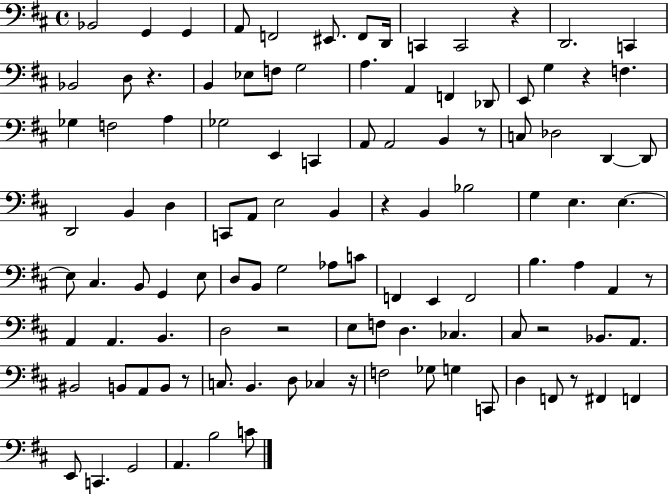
Bb2/h G2/q G2/q A2/e F2/h E#2/e. F2/e D2/s C2/q C2/h R/q D2/h. C2/q Bb2/h D3/e R/q. B2/q Eb3/e F3/e G3/h A3/q. A2/q F2/q Db2/e E2/e G3/q R/q F3/q. Gb3/q F3/h A3/q Gb3/h E2/q C2/q A2/e A2/h B2/q R/e C3/e Db3/h D2/q D2/e D2/h B2/q D3/q C2/e A2/e E3/h B2/q R/q B2/q Bb3/h G3/q E3/q. E3/q. E3/e C#3/q. B2/e G2/q E3/e D3/e B2/e G3/h Ab3/e C4/e F2/q E2/q F2/h B3/q. A3/q A2/q R/e A2/q A2/q. B2/q. D3/h R/h E3/e F3/e D3/q. Cb3/q. C#3/e R/h Bb2/e. A2/e. B#2/h B2/e A2/e B2/e R/e C3/e. B2/q. D3/e Cb3/q R/s F3/h Gb3/e G3/q C2/e D3/q F2/e R/e F#2/q F2/q E2/e C2/q. G2/h A2/q. B3/h C4/e